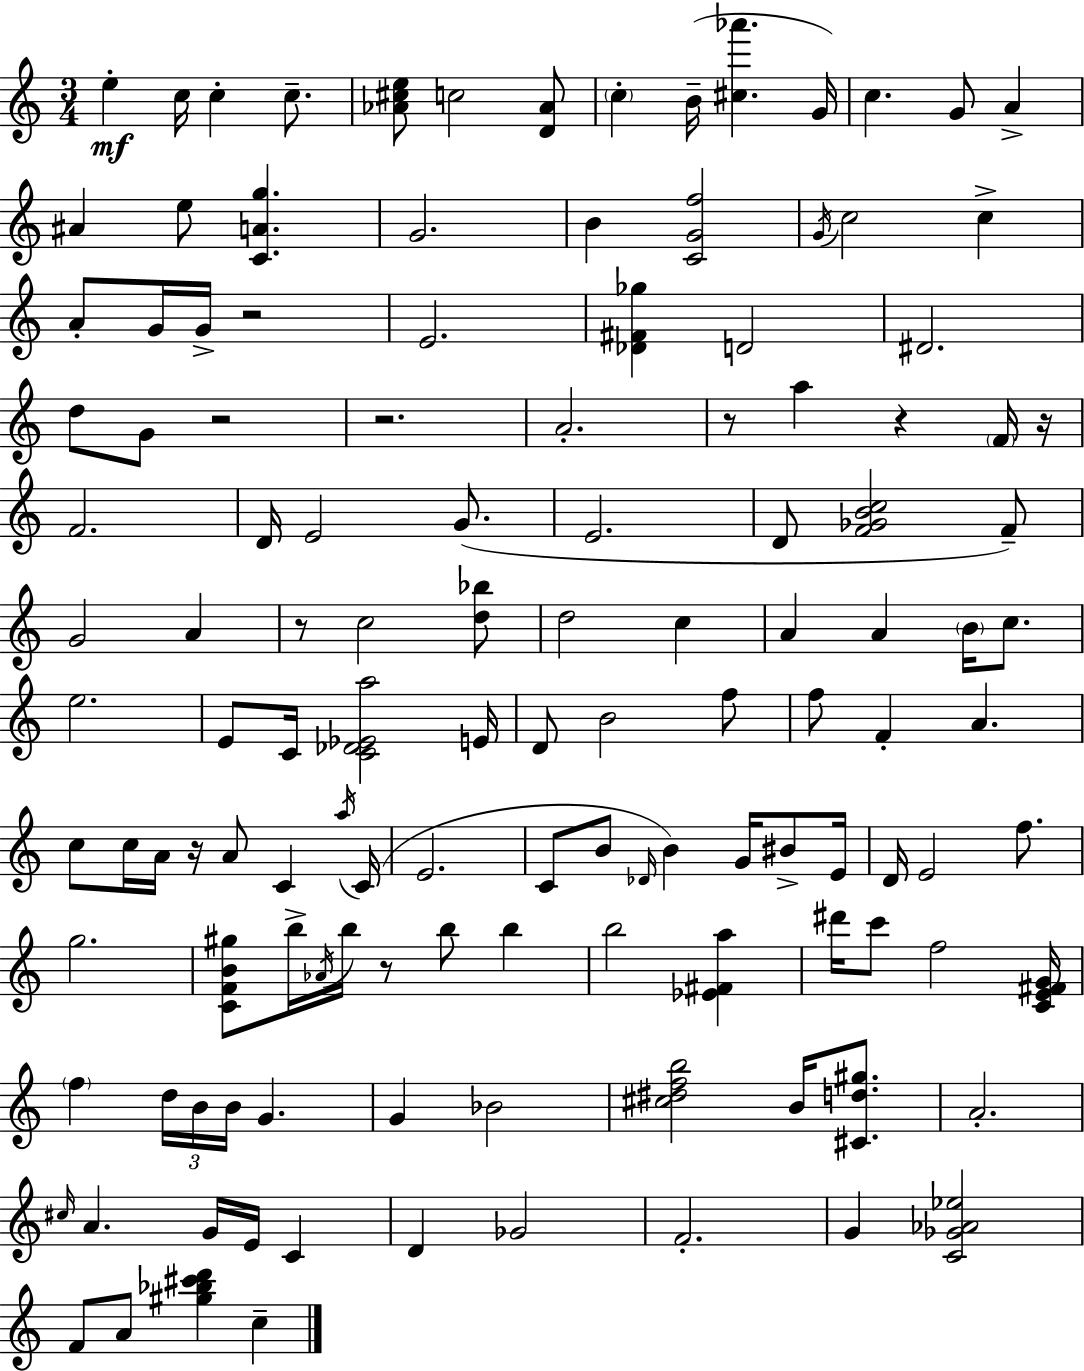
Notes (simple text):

E5/q C5/s C5/q C5/e. [Ab4,C#5,E5]/e C5/h [D4,Ab4]/e C5/q B4/s [C#5,Ab6]/q. G4/s C5/q. G4/e A4/q A#4/q E5/e [C4,A4,G5]/q. G4/h. B4/q [C4,G4,F5]/h {G4/s} C5/h C5/q A4/e G4/s G4/s R/h E4/h. [Db4,F#4,Gb5]/q D4/h D#4/h. D5/e G4/e R/h R/h. A4/h. R/e A5/q R/q F4/s R/s F4/h. D4/s E4/h G4/e. E4/h. D4/e [F4,Gb4,B4,C5]/h F4/e G4/h A4/q R/e C5/h [D5,Bb5]/e D5/h C5/q A4/q A4/q B4/s C5/e. E5/h. E4/e C4/s [C4,Db4,Eb4,A5]/h E4/s D4/e B4/h F5/e F5/e F4/q A4/q. C5/e C5/s A4/s R/s A4/e C4/q {A5/s} C4/s E4/h. C4/e B4/e {Db4/s} B4/q G4/s B#4/e E4/s D4/s E4/h F5/e. G5/h. [C4,F4,B4,G#5]/e B5/s {Ab4/s} B5/s R/e B5/e B5/q B5/h [Eb4,F#4,A5]/q D#6/s C6/e F5/h [C4,E4,F#4,G4]/s F5/q 3(D5/s B4/s B4/s) G4/q. G4/q Bb4/h [C#5,D#5,F5,B5]/h B4/s [C#4,D5,G#5]/e. A4/h. {C#5/s} A4/q. G4/s E4/s C4/q D4/q Gb4/h F4/h. G4/q [C4,Gb4,Ab4,Eb5]/h F4/e A4/e [G#5,Bb5,C#6,D6]/q C5/q